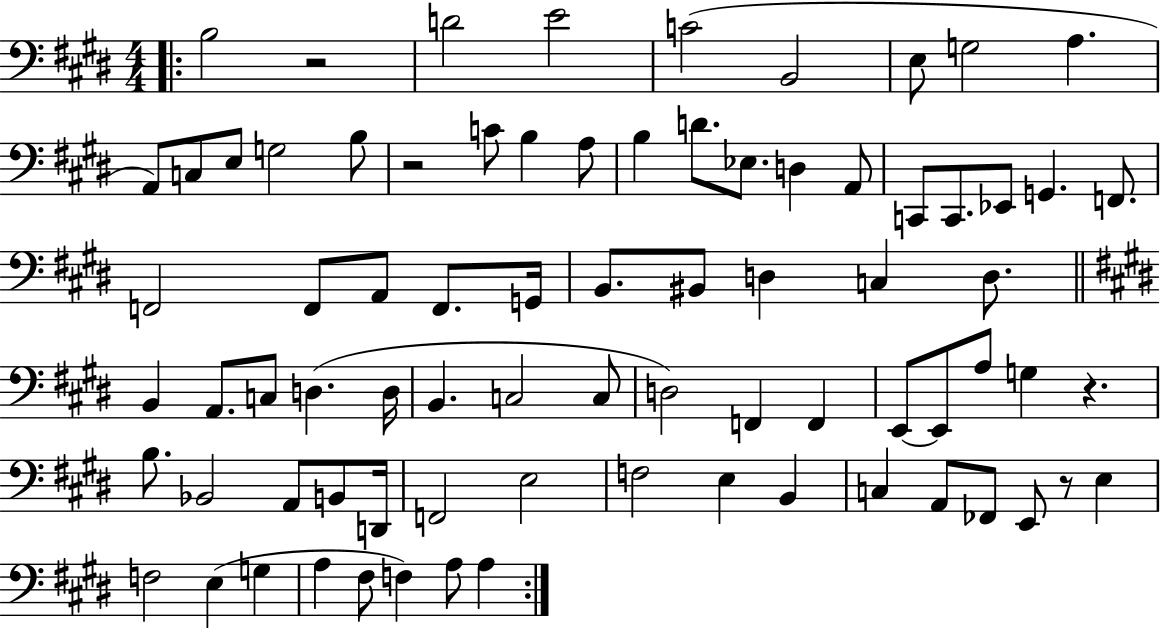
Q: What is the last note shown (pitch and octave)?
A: A3